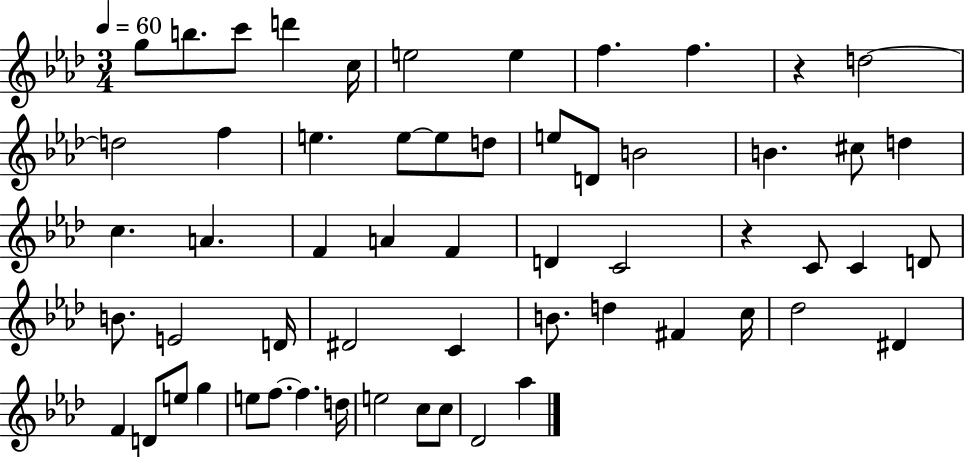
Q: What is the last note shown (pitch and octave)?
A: Ab5